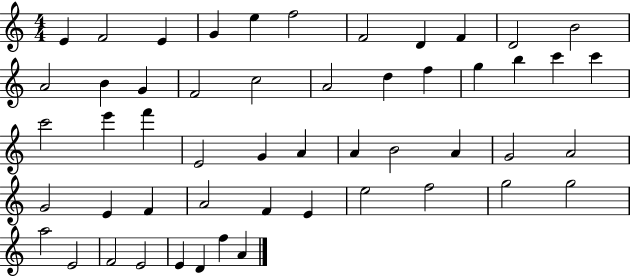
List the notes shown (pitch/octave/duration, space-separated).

E4/q F4/h E4/q G4/q E5/q F5/h F4/h D4/q F4/q D4/h B4/h A4/h B4/q G4/q F4/h C5/h A4/h D5/q F5/q G5/q B5/q C6/q C6/q C6/h E6/q F6/q E4/h G4/q A4/q A4/q B4/h A4/q G4/h A4/h G4/h E4/q F4/q A4/h F4/q E4/q E5/h F5/h G5/h G5/h A5/h E4/h F4/h E4/h E4/q D4/q F5/q A4/q